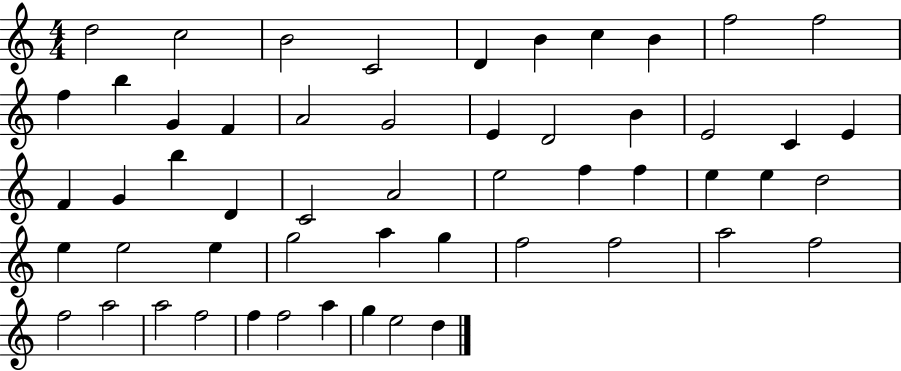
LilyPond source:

{
  \clef treble
  \numericTimeSignature
  \time 4/4
  \key c \major
  d''2 c''2 | b'2 c'2 | d'4 b'4 c''4 b'4 | f''2 f''2 | \break f''4 b''4 g'4 f'4 | a'2 g'2 | e'4 d'2 b'4 | e'2 c'4 e'4 | \break f'4 g'4 b''4 d'4 | c'2 a'2 | e''2 f''4 f''4 | e''4 e''4 d''2 | \break e''4 e''2 e''4 | g''2 a''4 g''4 | f''2 f''2 | a''2 f''2 | \break f''2 a''2 | a''2 f''2 | f''4 f''2 a''4 | g''4 e''2 d''4 | \break \bar "|."
}